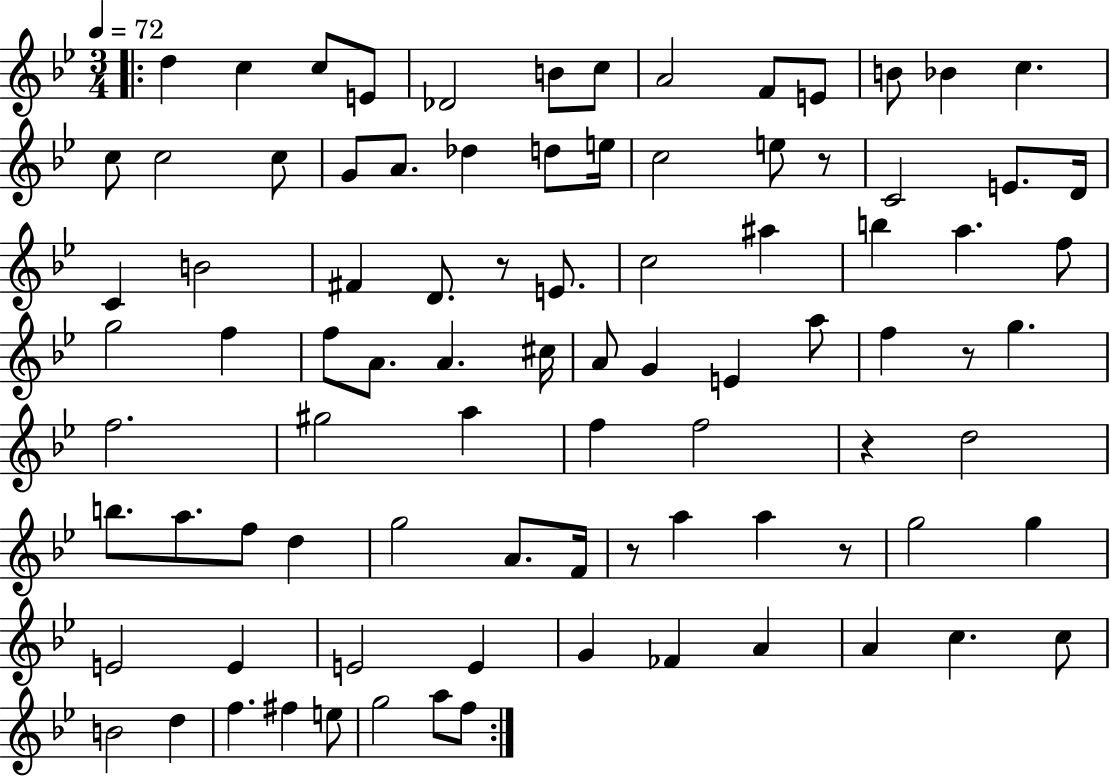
D5/q C5/q C5/e E4/e Db4/h B4/e C5/e A4/h F4/e E4/e B4/e Bb4/q C5/q. C5/e C5/h C5/e G4/e A4/e. Db5/q D5/e E5/s C5/h E5/e R/e C4/h E4/e. D4/s C4/q B4/h F#4/q D4/e. R/e E4/e. C5/h A#5/q B5/q A5/q. F5/e G5/h F5/q F5/e A4/e. A4/q. C#5/s A4/e G4/q E4/q A5/e F5/q R/e G5/q. F5/h. G#5/h A5/q F5/q F5/h R/q D5/h B5/e. A5/e. F5/e D5/q G5/h A4/e. F4/s R/e A5/q A5/q R/e G5/h G5/q E4/h E4/q E4/h E4/q G4/q Fb4/q A4/q A4/q C5/q. C5/e B4/h D5/q F5/q. F#5/q E5/e G5/h A5/e F5/e